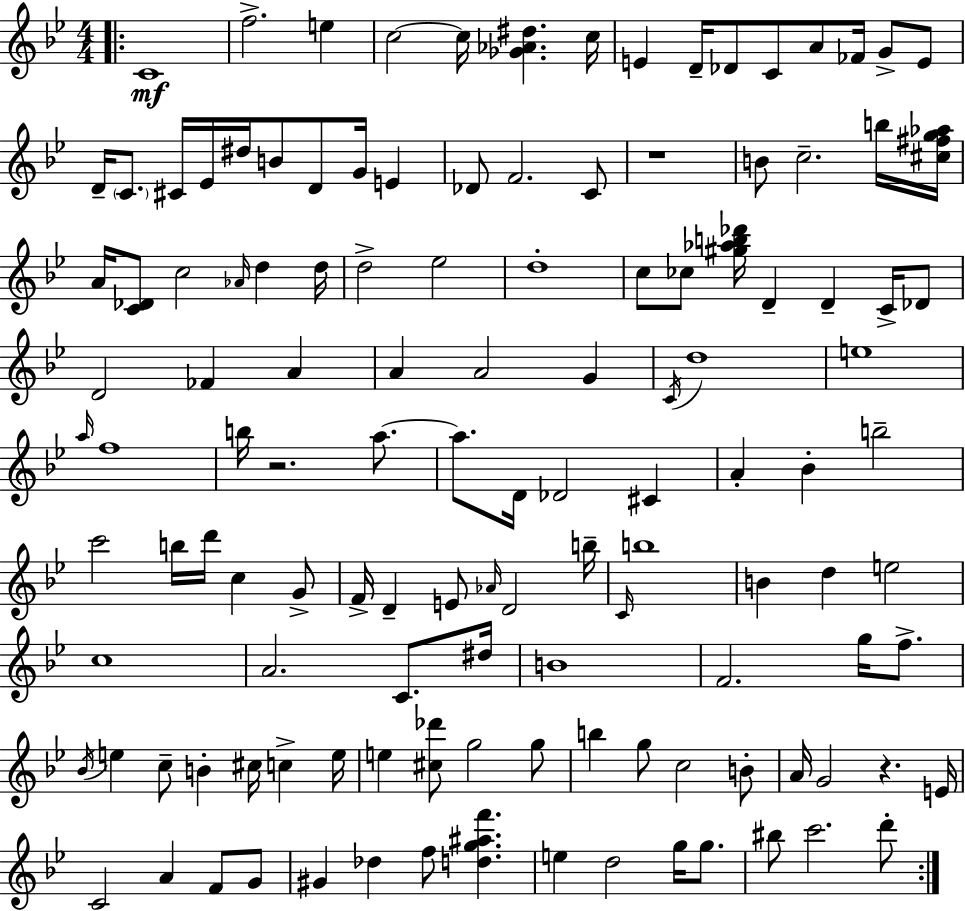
{
  \clef treble
  \numericTimeSignature
  \time 4/4
  \key g \minor
  \repeat volta 2 { \bar ".|:" c'1\mf | f''2.-> e''4 | c''2~ c''16 <ges' aes' dis''>4. c''16 | e'4 d'16-- des'8 c'8 a'8 fes'16 g'8-> e'8 | \break d'16-- \parenthesize c'8. cis'16 ees'16 dis''16 b'8 d'8 g'16 e'4 | des'8 f'2. c'8 | r1 | b'8 c''2.-- b''16 <cis'' fis'' g'' aes''>16 | \break a'16 <c' des'>8 c''2 \grace { aes'16 } d''4 d''16 | d''2-> ees''2 | d''1-. | c''8 ces''8 <gis'' aes'' b'' des'''>16 d'4-- d'4-- c'16-> des'8 | \break d'2 fes'4 a'4 | a'4 a'2 g'4 | \acciaccatura { c'16 } d''1 | e''1 | \break \grace { a''16 } f''1 | b''16 r2. a''8.~ | a''8. d'16 des'2 cis'4 | a'4-. bes'4-. b''2-- | \break c'''2 b''16 d'''16 c''4 g'8-> | f'16-> d'4-- e'8 \grace { aes'16 } d'2 b''16-- | \grace { c'16 } b''1 | b'4 d''4 e''2 | \break c''1 | a'2. c'8. dis''16 | b'1 | f'2. g''16 f''8.-> | \break \acciaccatura { bes'16 } e''4 c''8-- b'4-. cis''16 c''4-> e''16 | e''4 <cis'' des'''>8 g''2 g''8 | b''4 g''8 c''2 b'8-. | a'16 g'2 r4. e'16 | \break c'2 a'4 f'8 g'8 | gis'4 des''4 f''8 <d'' g'' ais'' f'''>4. | e''4 d''2 g''16 g''8. | bis''8 c'''2. d'''8-. | \break }
}